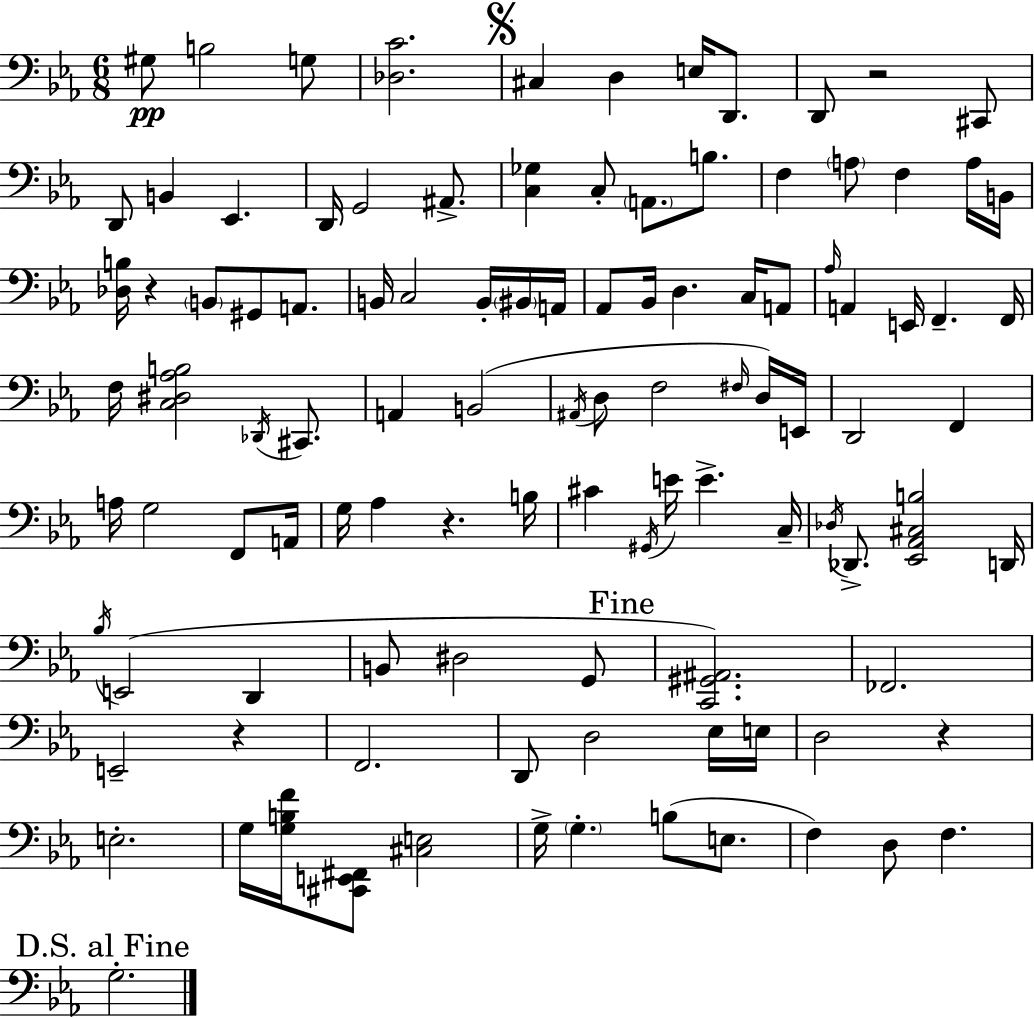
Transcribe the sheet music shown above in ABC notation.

X:1
T:
M:6/8
L:1/8
K:Eb clef=bass
!pp!^G, =B,4 =G, | [_D,C]6 !segno!| ^C,2 D,2 =E,/2 D,,3/2 | D,, z4 ^C,, |
D,, =B,,2 E,,3 | D,,/2 G,,4 !accent!^A,,3/2 | [C,_G,]2 .C, =A,,3/2 =B,3/2 | F,2 =A, F,2 =A,/2 =B,,/2 |
[_D,=B,]/2 z2 =B,, ^G,, =A,,3/2 | =B,,/2 C,4 .=B,,/2 ^B,,/2 =A,,/2 | A,, B,,/2 D,3 C,/2 =A,, | {A,/2} =A,,2 =E,,/2 !tenuto!F,,3 F,,/2 |
F,/2 [C,^D,A,=B,]4 {/_D,,/2} ^C,,3/2 | =A,,2 (=B,,4 | {/^A,,/2} D, F,4 {^F,/2} D,/2) =E,,/2 | D,,4 F,,2 |
=A,/2 G,4 F,, =A,,/2 | G,/2 A,2 z3 =B,/2 | ^C2 {/^G,,/2} =E/2 !accent!=E3 !tenuto!=C,/2 | {/_D,/2} !accent!_D,,3/2 [E,,A,,^C,=B,]4 =D,,/2 |
{/B,/2} (=E,,4 D,,2 | =B,, ^D,4 G,, "^Fine"| [C,,^G,,^A,,]6) | _F,,6 |
!tenuto!=E,,4 z2 | F,,6 | D,, D,4 E,/2 =E,/2 | D,4 z2 |
.=E,6 | G,/2 [G,=B,F]/2 [^C,,=E,,^F,,] [^C,=E,]4 | !accent!G,/2 .G,3 (=B, =E,3/2 | F,2) D, F,3 |
.G,6 "^D.S. al Fine"|]